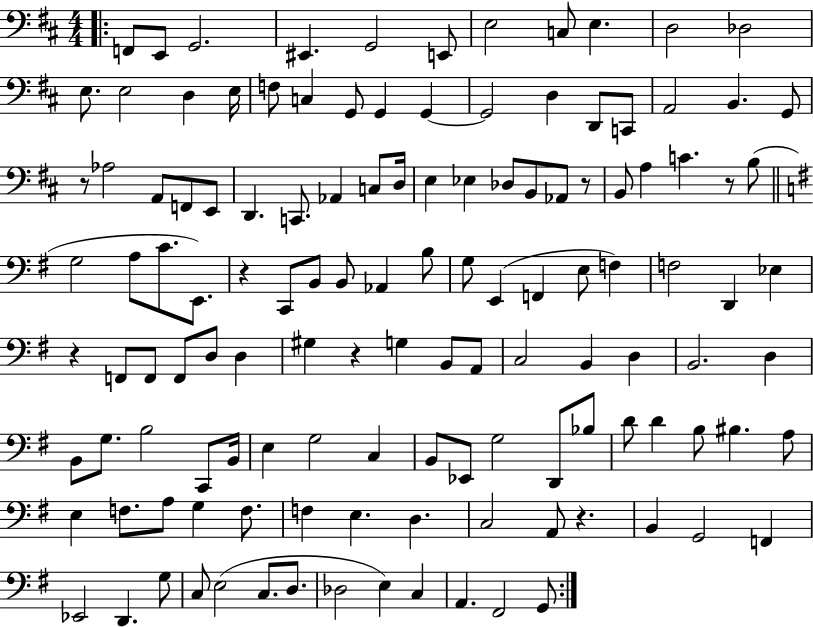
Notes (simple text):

F2/e E2/e G2/h. E#2/q. G2/h E2/e E3/h C3/e E3/q. D3/h Db3/h E3/e. E3/h D3/q E3/s F3/e C3/q G2/e G2/q G2/q G2/h D3/q D2/e C2/e A2/h B2/q. G2/e R/e Ab3/h A2/e F2/e E2/e D2/q. C2/e. Ab2/q C3/e D3/s E3/q Eb3/q Db3/e B2/e Ab2/e R/e B2/e A3/q C4/q. R/e B3/e G3/h A3/e C4/e. E2/e. R/q C2/e B2/e B2/e Ab2/q B3/e G3/e E2/q F2/q E3/e F3/q F3/h D2/q Eb3/q R/q F2/e F2/e F2/e D3/e D3/q G#3/q R/q G3/q B2/e A2/e C3/h B2/q D3/q B2/h. D3/q B2/e G3/e. B3/h C2/e B2/s E3/q G3/h C3/q B2/e Eb2/e G3/h D2/e Bb3/e D4/e D4/q B3/e B#3/q. A3/e E3/q F3/e. A3/e G3/q F3/e. F3/q E3/q. D3/q. C3/h A2/e R/q. B2/q G2/h F2/q Eb2/h D2/q. G3/e C3/e E3/h C3/e. D3/e. Db3/h E3/q C3/q A2/q. F#2/h G2/e